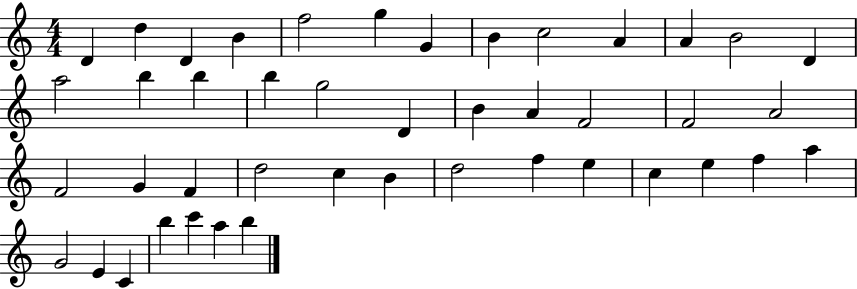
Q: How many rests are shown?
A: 0